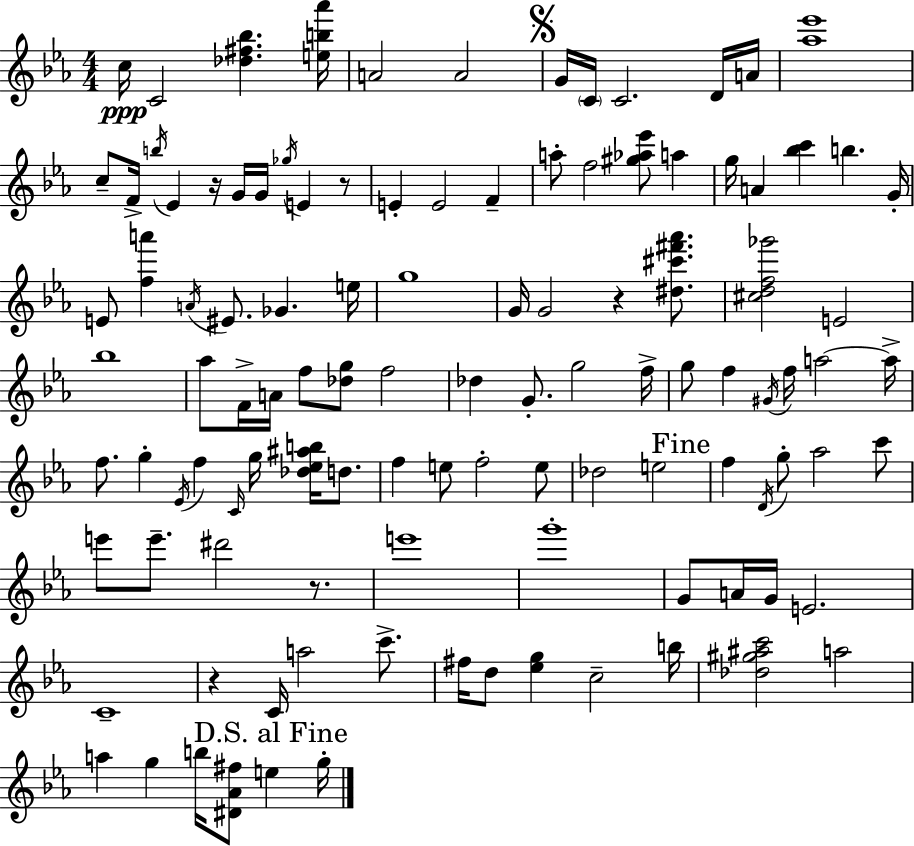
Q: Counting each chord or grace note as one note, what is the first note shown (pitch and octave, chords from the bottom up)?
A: C5